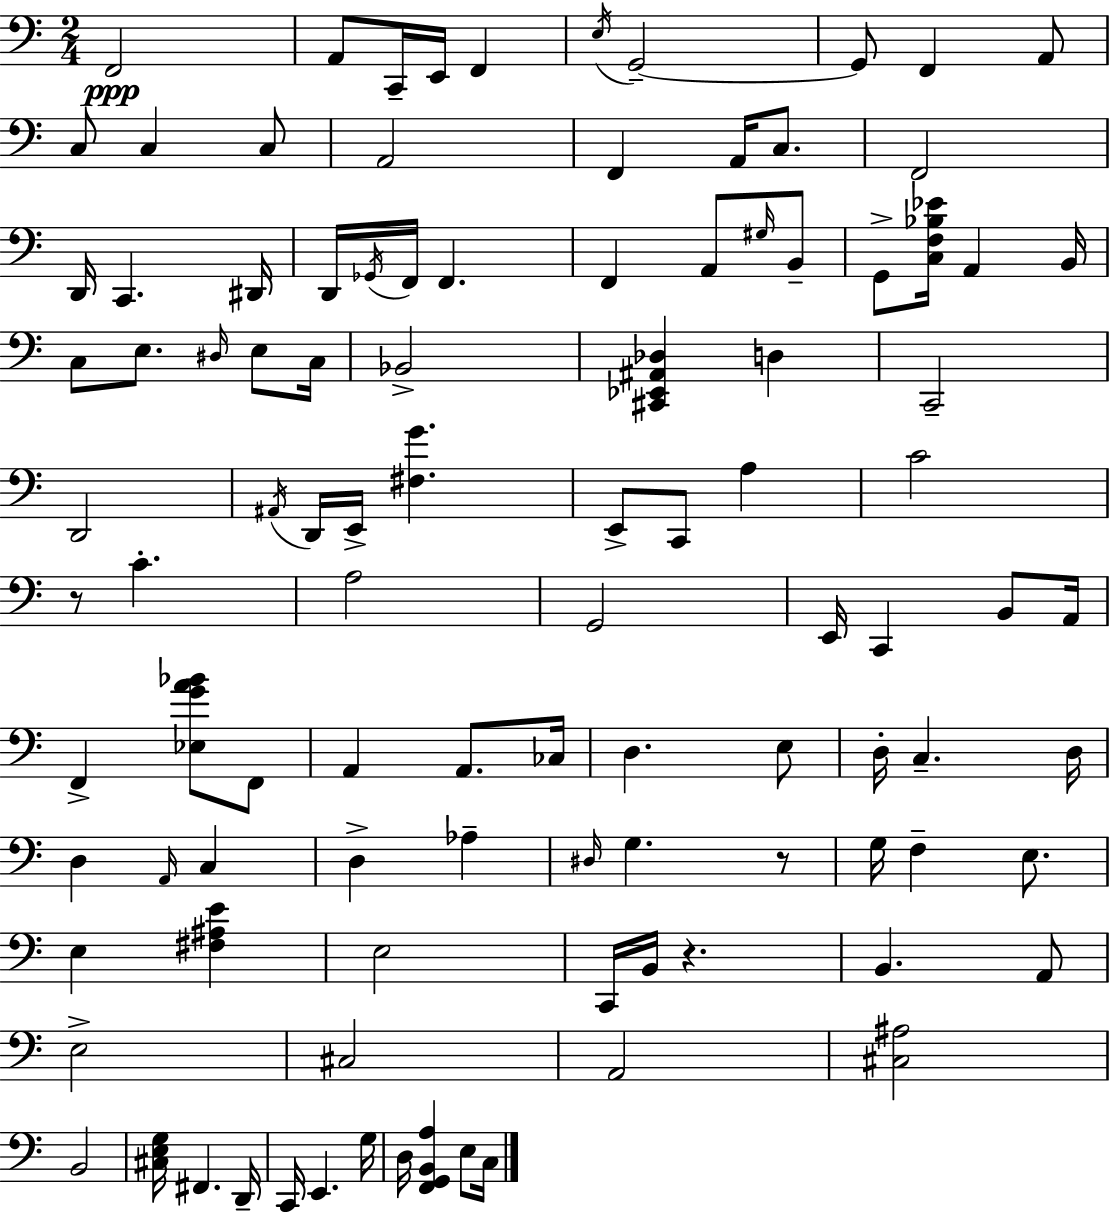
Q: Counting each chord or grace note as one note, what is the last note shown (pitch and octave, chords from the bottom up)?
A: C3